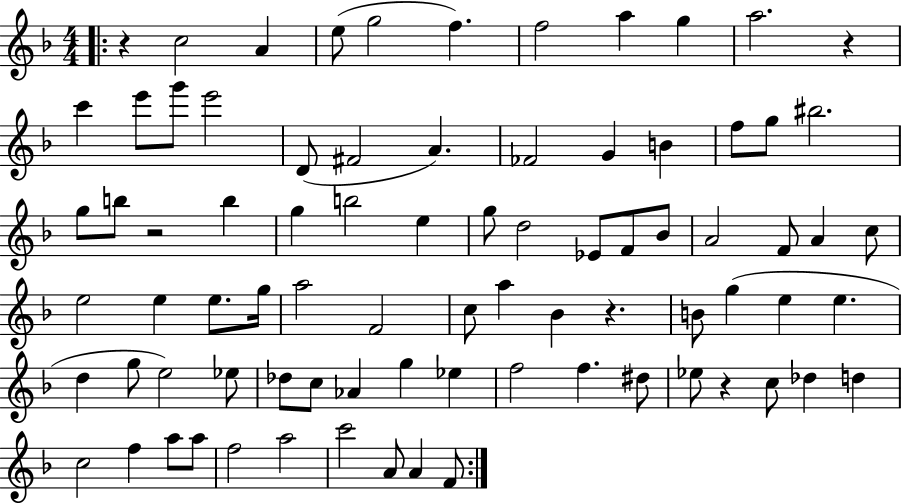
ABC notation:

X:1
T:
M:4/4
L:1/8
K:F
|: z2 c4 A2 | (e g4 f3) | f4 a2 g2 | a6 z2 |
c'2 e' g' e'4 | (D ^F4 A3) | _F4 G2 =B2 | f g ^b6 |
g =b z4 =b2 | g2 =b4 e2 | g d4 _E F B | A4 F A2 c |
e4 e2 e3/2 g/2 | a4 F4 | c a2 B2 z3 | =B (g2 e2 e3 |
d2 g e4) _e | _d c _A2 g2 _e2 | f4 f3 ^d | _e z2 c _d2 =d2 |
c4 f2 a a | f4 a4 | c'4 A A2 F :|